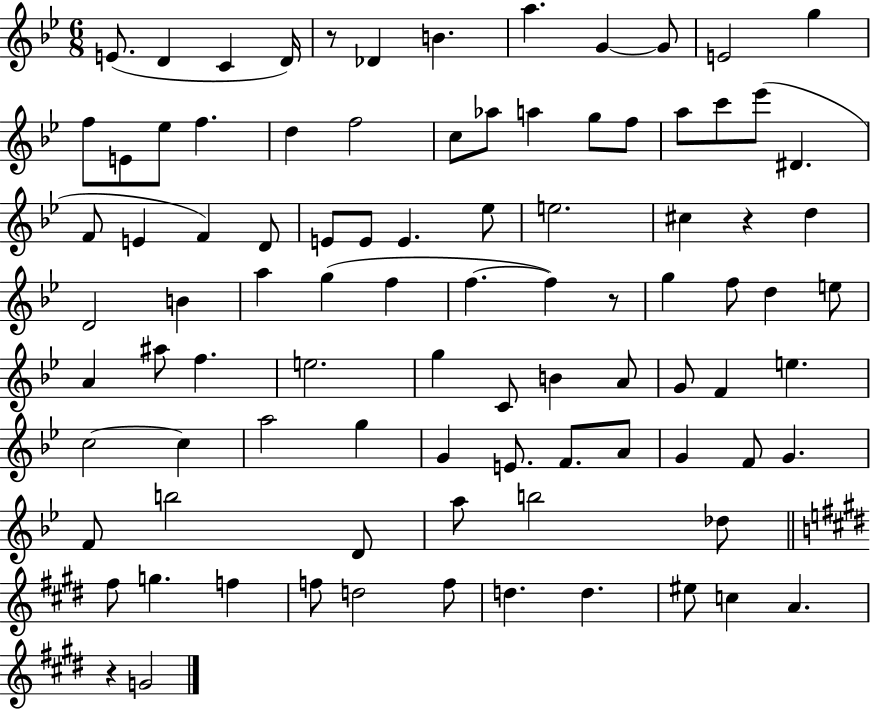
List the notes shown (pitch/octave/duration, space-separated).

E4/e. D4/q C4/q D4/s R/e Db4/q B4/q. A5/q. G4/q G4/e E4/h G5/q F5/e E4/e Eb5/e F5/q. D5/q F5/h C5/e Ab5/e A5/q G5/e F5/e A5/e C6/e Eb6/e D#4/q. F4/e E4/q F4/q D4/e E4/e E4/e E4/q. Eb5/e E5/h. C#5/q R/q D5/q D4/h B4/q A5/q G5/q F5/q F5/q. F5/q R/e G5/q F5/e D5/q E5/e A4/q A#5/e F5/q. E5/h. G5/q C4/e B4/q A4/e G4/e F4/q E5/q. C5/h C5/q A5/h G5/q G4/q E4/e. F4/e. A4/e G4/q F4/e G4/q. F4/e B5/h D4/e A5/e B5/h Db5/e F#5/e G5/q. F5/q F5/e D5/h F5/e D5/q. D5/q. E#5/e C5/q A4/q. R/q G4/h